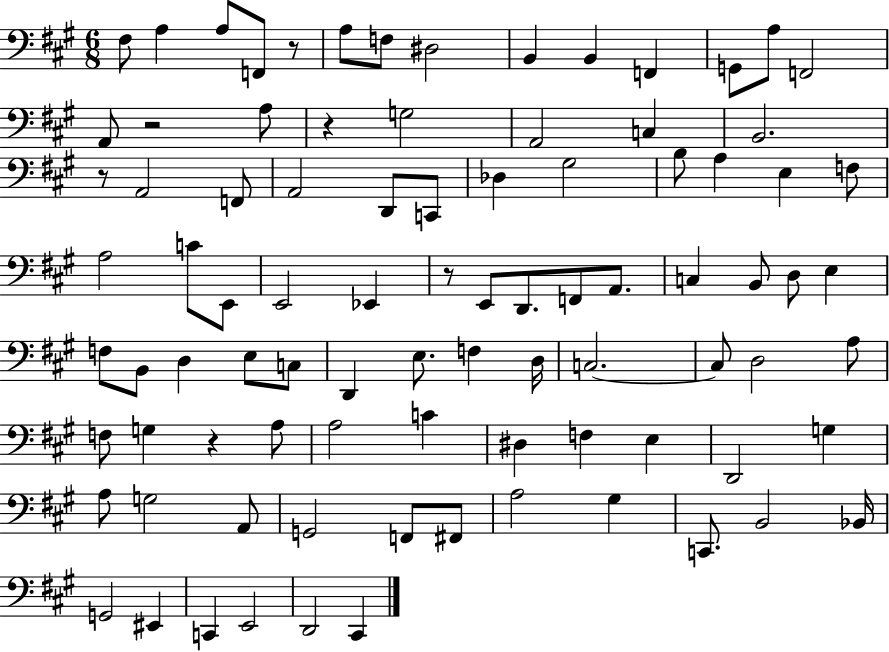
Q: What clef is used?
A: bass